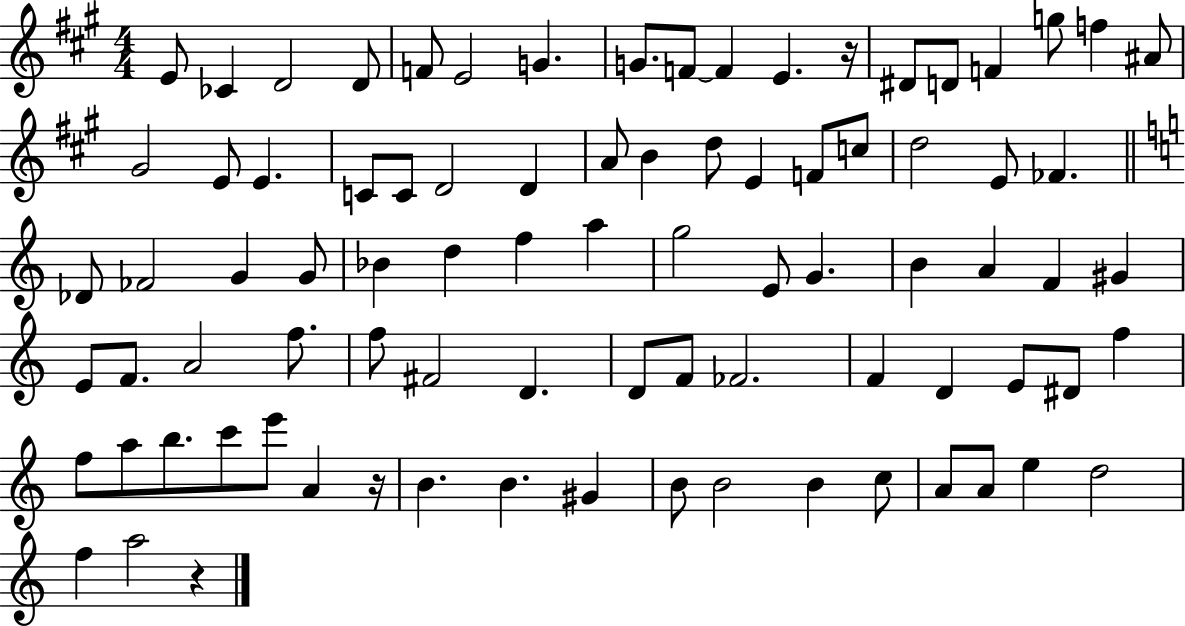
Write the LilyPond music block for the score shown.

{
  \clef treble
  \numericTimeSignature
  \time 4/4
  \key a \major
  e'8 ces'4 d'2 d'8 | f'8 e'2 g'4. | g'8. f'8~ f'4 e'4. r16 | dis'8 d'8 f'4 g''8 f''4 ais'8 | \break gis'2 e'8 e'4. | c'8 c'8 d'2 d'4 | a'8 b'4 d''8 e'4 f'8 c''8 | d''2 e'8 fes'4. | \break \bar "||" \break \key a \minor des'8 fes'2 g'4 g'8 | bes'4 d''4 f''4 a''4 | g''2 e'8 g'4. | b'4 a'4 f'4 gis'4 | \break e'8 f'8. a'2 f''8. | f''8 fis'2 d'4. | d'8 f'8 fes'2. | f'4 d'4 e'8 dis'8 f''4 | \break f''8 a''8 b''8. c'''8 e'''8 a'4 r16 | b'4. b'4. gis'4 | b'8 b'2 b'4 c''8 | a'8 a'8 e''4 d''2 | \break f''4 a''2 r4 | \bar "|."
}